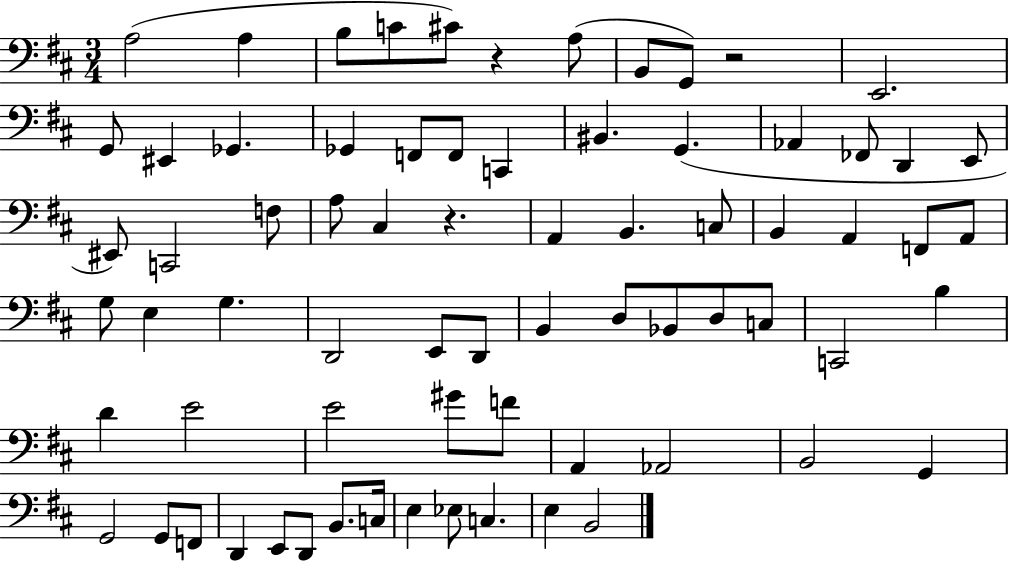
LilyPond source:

{
  \clef bass
  \numericTimeSignature
  \time 3/4
  \key d \major
  a2( a4 | b8 c'8 cis'8) r4 a8( | b,8 g,8) r2 | e,2. | \break g,8 eis,4 ges,4. | ges,4 f,8 f,8 c,4 | bis,4. g,4.( | aes,4 fes,8 d,4 e,8 | \break eis,8) c,2 f8 | a8 cis4 r4. | a,4 b,4. c8 | b,4 a,4 f,8 a,8 | \break g8 e4 g4. | d,2 e,8 d,8 | b,4 d8 bes,8 d8 c8 | c,2 b4 | \break d'4 e'2 | e'2 gis'8 f'8 | a,4 aes,2 | b,2 g,4 | \break g,2 g,8 f,8 | d,4 e,8 d,8 b,8. c16 | e4 ees8 c4. | e4 b,2 | \break \bar "|."
}